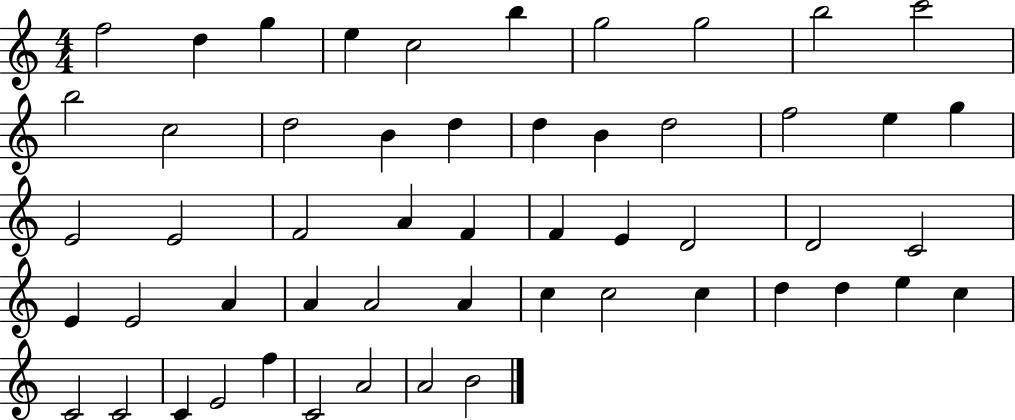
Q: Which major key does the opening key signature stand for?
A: C major